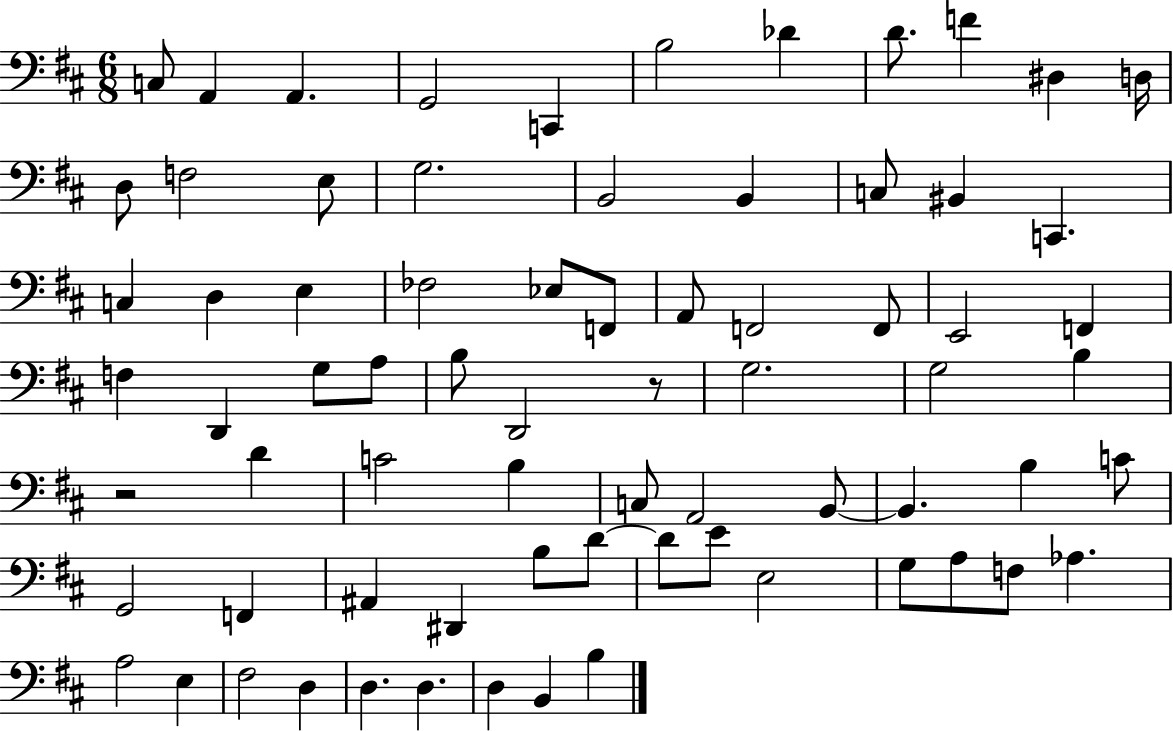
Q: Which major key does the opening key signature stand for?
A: D major